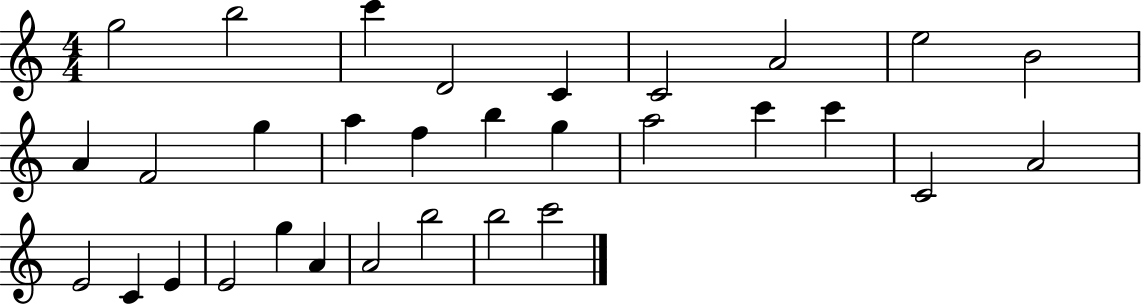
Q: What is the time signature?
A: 4/4